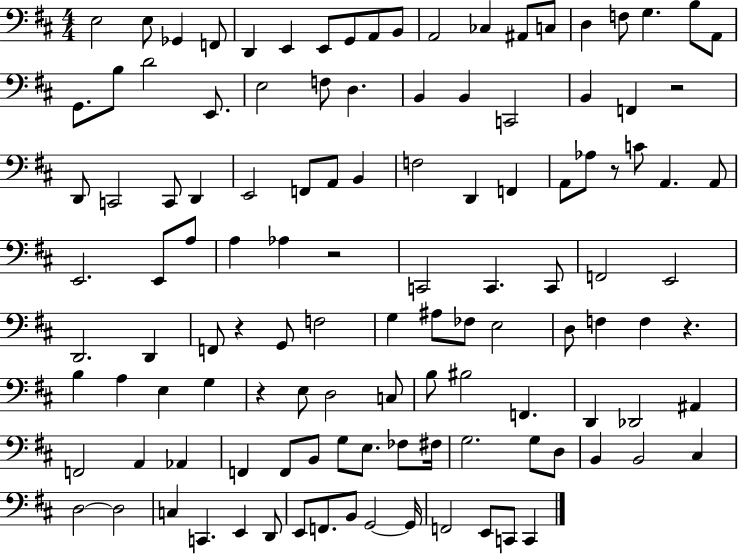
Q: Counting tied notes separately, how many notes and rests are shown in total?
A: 119